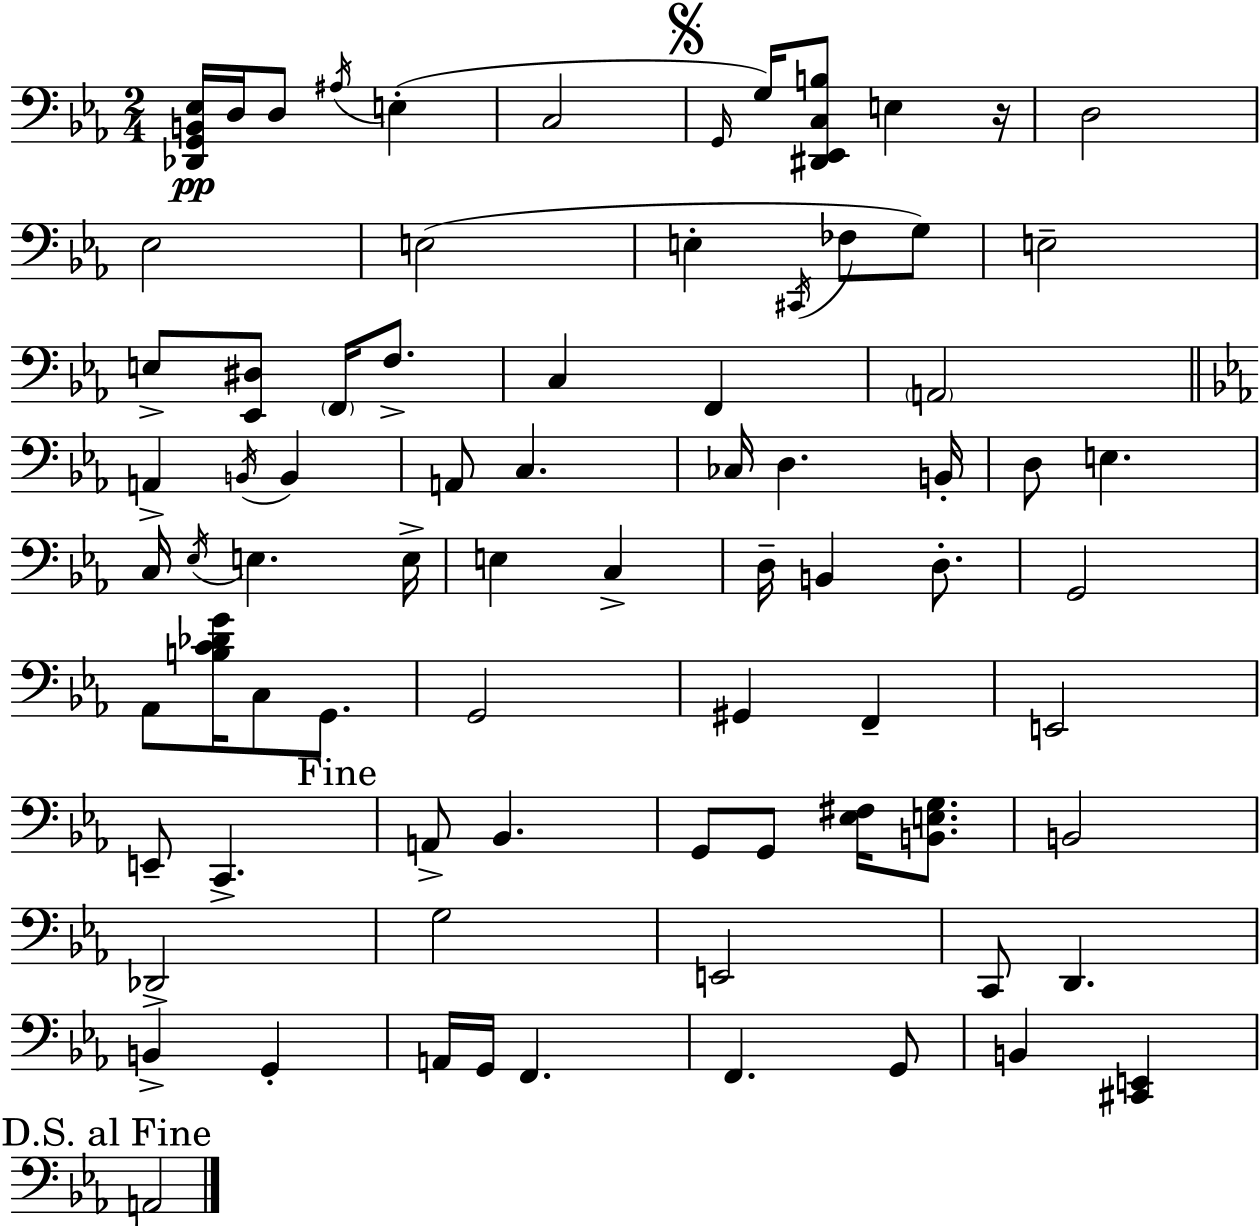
{
  \clef bass
  \numericTimeSignature
  \time 2/4
  \key c \minor
  <des, g, b, ees>16\pp d16 d8 \acciaccatura { ais16 }( e4-. | c2 | \mark \markup { \musicglyph "scripts.segno" } \grace { g,16 } g16) <dis, ees, c b>8 e4 r16 | d2 | \break ees2 | e2( | e4-. \acciaccatura { cis,16 } fes8 g8) | e2-- | \break e8-> <ees, dis>8 \parenthesize f,16 f8.-> | c4 f,4 | \parenthesize a,2 | \bar "||" \break \key c \minor a,4-> \acciaccatura { b,16 } b,4 | a,8 c4. | ces16 d4. b,16-. | d8 e4. | \break c16 \acciaccatura { ees16 } e4. e16-> | e4 c4-> | d16-- b,4 d8.-. | g,2 | \break aes,8 <b c' des' g'>16 c8 g,8. | g,2 | gis,4 f,4-- | e,2 | \break e,8-- c,4.-> | \once \override Score.RehearsalMark.break-visibility = #begin-of-line-invisible \once \override Score.RehearsalMark.self-alignment-X = #RIGHT \mark "Fine" a,8-> bes,4. | g,8 g,8 <ees fis>16 <b, e g>8. | b,2 | \break des,2-> | g2 | e,2 | c,8 d,4. | \break b,4-> g,4-. | a,16 g,16 f,4. | f,4. g,8 | b,4 <cis, e,>4 | \break a,2 | \once \override Score.RehearsalMark.break-visibility = #begin-of-line-invisible \once \override Score.RehearsalMark.self-alignment-X = #RIGHT \mark "D.S. al Fine" \bar "|."
}